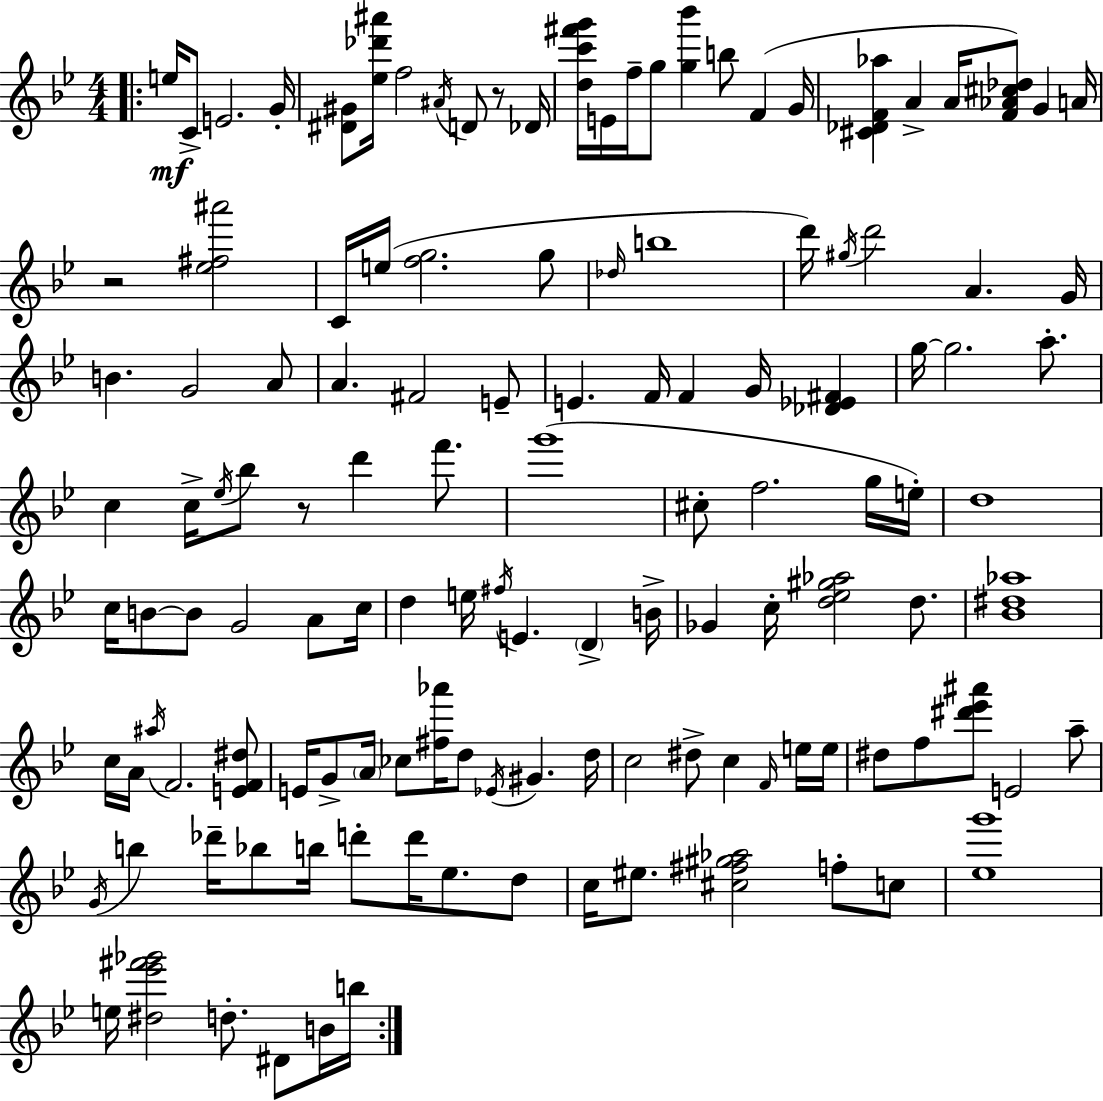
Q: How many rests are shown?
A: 3